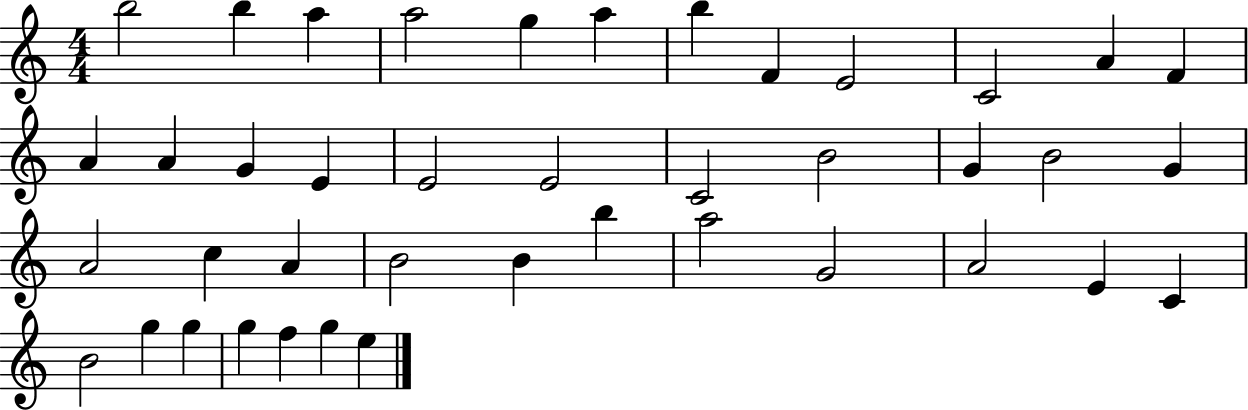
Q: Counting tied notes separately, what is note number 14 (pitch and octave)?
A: A4